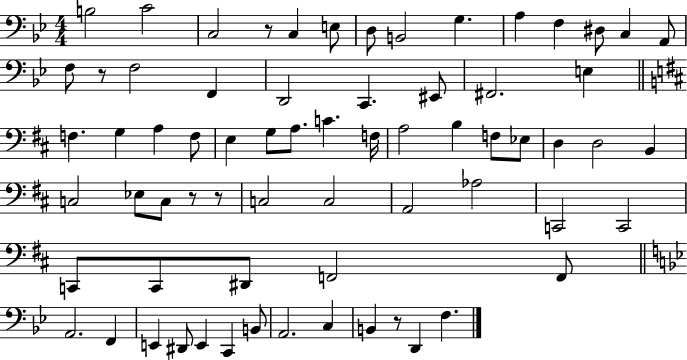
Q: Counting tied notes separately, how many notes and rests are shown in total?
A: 68